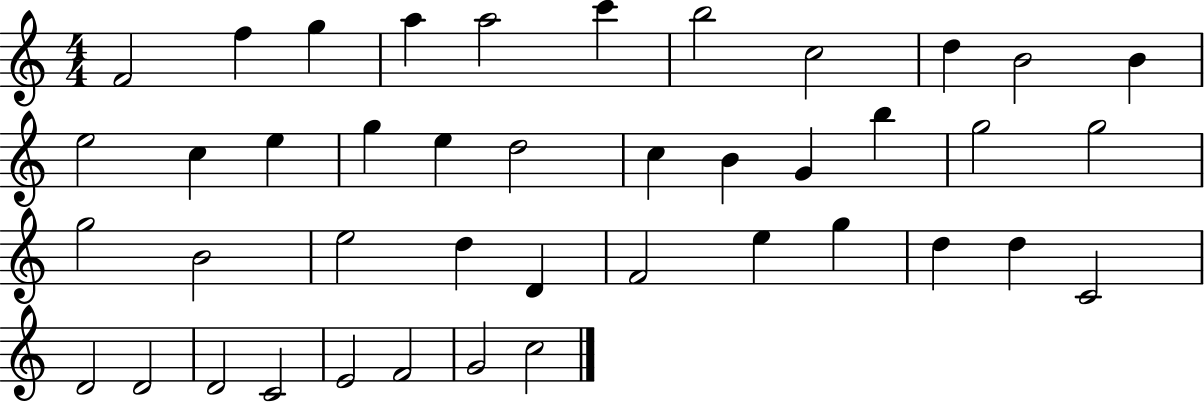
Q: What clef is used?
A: treble